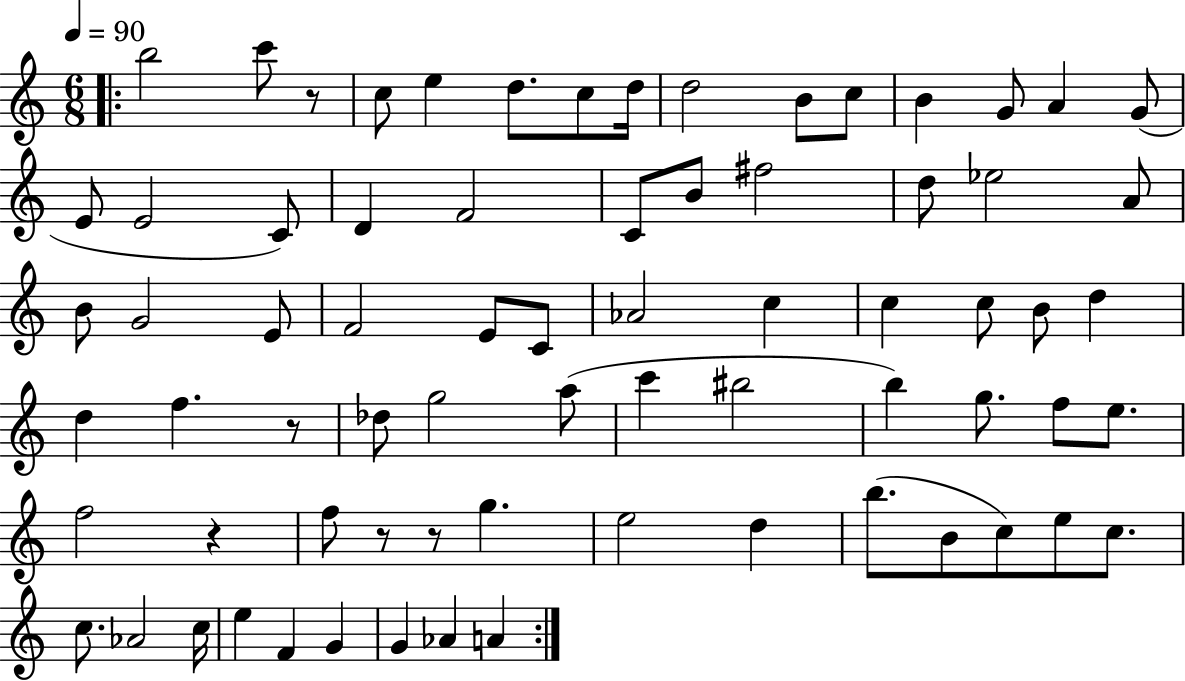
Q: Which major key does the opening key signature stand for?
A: C major